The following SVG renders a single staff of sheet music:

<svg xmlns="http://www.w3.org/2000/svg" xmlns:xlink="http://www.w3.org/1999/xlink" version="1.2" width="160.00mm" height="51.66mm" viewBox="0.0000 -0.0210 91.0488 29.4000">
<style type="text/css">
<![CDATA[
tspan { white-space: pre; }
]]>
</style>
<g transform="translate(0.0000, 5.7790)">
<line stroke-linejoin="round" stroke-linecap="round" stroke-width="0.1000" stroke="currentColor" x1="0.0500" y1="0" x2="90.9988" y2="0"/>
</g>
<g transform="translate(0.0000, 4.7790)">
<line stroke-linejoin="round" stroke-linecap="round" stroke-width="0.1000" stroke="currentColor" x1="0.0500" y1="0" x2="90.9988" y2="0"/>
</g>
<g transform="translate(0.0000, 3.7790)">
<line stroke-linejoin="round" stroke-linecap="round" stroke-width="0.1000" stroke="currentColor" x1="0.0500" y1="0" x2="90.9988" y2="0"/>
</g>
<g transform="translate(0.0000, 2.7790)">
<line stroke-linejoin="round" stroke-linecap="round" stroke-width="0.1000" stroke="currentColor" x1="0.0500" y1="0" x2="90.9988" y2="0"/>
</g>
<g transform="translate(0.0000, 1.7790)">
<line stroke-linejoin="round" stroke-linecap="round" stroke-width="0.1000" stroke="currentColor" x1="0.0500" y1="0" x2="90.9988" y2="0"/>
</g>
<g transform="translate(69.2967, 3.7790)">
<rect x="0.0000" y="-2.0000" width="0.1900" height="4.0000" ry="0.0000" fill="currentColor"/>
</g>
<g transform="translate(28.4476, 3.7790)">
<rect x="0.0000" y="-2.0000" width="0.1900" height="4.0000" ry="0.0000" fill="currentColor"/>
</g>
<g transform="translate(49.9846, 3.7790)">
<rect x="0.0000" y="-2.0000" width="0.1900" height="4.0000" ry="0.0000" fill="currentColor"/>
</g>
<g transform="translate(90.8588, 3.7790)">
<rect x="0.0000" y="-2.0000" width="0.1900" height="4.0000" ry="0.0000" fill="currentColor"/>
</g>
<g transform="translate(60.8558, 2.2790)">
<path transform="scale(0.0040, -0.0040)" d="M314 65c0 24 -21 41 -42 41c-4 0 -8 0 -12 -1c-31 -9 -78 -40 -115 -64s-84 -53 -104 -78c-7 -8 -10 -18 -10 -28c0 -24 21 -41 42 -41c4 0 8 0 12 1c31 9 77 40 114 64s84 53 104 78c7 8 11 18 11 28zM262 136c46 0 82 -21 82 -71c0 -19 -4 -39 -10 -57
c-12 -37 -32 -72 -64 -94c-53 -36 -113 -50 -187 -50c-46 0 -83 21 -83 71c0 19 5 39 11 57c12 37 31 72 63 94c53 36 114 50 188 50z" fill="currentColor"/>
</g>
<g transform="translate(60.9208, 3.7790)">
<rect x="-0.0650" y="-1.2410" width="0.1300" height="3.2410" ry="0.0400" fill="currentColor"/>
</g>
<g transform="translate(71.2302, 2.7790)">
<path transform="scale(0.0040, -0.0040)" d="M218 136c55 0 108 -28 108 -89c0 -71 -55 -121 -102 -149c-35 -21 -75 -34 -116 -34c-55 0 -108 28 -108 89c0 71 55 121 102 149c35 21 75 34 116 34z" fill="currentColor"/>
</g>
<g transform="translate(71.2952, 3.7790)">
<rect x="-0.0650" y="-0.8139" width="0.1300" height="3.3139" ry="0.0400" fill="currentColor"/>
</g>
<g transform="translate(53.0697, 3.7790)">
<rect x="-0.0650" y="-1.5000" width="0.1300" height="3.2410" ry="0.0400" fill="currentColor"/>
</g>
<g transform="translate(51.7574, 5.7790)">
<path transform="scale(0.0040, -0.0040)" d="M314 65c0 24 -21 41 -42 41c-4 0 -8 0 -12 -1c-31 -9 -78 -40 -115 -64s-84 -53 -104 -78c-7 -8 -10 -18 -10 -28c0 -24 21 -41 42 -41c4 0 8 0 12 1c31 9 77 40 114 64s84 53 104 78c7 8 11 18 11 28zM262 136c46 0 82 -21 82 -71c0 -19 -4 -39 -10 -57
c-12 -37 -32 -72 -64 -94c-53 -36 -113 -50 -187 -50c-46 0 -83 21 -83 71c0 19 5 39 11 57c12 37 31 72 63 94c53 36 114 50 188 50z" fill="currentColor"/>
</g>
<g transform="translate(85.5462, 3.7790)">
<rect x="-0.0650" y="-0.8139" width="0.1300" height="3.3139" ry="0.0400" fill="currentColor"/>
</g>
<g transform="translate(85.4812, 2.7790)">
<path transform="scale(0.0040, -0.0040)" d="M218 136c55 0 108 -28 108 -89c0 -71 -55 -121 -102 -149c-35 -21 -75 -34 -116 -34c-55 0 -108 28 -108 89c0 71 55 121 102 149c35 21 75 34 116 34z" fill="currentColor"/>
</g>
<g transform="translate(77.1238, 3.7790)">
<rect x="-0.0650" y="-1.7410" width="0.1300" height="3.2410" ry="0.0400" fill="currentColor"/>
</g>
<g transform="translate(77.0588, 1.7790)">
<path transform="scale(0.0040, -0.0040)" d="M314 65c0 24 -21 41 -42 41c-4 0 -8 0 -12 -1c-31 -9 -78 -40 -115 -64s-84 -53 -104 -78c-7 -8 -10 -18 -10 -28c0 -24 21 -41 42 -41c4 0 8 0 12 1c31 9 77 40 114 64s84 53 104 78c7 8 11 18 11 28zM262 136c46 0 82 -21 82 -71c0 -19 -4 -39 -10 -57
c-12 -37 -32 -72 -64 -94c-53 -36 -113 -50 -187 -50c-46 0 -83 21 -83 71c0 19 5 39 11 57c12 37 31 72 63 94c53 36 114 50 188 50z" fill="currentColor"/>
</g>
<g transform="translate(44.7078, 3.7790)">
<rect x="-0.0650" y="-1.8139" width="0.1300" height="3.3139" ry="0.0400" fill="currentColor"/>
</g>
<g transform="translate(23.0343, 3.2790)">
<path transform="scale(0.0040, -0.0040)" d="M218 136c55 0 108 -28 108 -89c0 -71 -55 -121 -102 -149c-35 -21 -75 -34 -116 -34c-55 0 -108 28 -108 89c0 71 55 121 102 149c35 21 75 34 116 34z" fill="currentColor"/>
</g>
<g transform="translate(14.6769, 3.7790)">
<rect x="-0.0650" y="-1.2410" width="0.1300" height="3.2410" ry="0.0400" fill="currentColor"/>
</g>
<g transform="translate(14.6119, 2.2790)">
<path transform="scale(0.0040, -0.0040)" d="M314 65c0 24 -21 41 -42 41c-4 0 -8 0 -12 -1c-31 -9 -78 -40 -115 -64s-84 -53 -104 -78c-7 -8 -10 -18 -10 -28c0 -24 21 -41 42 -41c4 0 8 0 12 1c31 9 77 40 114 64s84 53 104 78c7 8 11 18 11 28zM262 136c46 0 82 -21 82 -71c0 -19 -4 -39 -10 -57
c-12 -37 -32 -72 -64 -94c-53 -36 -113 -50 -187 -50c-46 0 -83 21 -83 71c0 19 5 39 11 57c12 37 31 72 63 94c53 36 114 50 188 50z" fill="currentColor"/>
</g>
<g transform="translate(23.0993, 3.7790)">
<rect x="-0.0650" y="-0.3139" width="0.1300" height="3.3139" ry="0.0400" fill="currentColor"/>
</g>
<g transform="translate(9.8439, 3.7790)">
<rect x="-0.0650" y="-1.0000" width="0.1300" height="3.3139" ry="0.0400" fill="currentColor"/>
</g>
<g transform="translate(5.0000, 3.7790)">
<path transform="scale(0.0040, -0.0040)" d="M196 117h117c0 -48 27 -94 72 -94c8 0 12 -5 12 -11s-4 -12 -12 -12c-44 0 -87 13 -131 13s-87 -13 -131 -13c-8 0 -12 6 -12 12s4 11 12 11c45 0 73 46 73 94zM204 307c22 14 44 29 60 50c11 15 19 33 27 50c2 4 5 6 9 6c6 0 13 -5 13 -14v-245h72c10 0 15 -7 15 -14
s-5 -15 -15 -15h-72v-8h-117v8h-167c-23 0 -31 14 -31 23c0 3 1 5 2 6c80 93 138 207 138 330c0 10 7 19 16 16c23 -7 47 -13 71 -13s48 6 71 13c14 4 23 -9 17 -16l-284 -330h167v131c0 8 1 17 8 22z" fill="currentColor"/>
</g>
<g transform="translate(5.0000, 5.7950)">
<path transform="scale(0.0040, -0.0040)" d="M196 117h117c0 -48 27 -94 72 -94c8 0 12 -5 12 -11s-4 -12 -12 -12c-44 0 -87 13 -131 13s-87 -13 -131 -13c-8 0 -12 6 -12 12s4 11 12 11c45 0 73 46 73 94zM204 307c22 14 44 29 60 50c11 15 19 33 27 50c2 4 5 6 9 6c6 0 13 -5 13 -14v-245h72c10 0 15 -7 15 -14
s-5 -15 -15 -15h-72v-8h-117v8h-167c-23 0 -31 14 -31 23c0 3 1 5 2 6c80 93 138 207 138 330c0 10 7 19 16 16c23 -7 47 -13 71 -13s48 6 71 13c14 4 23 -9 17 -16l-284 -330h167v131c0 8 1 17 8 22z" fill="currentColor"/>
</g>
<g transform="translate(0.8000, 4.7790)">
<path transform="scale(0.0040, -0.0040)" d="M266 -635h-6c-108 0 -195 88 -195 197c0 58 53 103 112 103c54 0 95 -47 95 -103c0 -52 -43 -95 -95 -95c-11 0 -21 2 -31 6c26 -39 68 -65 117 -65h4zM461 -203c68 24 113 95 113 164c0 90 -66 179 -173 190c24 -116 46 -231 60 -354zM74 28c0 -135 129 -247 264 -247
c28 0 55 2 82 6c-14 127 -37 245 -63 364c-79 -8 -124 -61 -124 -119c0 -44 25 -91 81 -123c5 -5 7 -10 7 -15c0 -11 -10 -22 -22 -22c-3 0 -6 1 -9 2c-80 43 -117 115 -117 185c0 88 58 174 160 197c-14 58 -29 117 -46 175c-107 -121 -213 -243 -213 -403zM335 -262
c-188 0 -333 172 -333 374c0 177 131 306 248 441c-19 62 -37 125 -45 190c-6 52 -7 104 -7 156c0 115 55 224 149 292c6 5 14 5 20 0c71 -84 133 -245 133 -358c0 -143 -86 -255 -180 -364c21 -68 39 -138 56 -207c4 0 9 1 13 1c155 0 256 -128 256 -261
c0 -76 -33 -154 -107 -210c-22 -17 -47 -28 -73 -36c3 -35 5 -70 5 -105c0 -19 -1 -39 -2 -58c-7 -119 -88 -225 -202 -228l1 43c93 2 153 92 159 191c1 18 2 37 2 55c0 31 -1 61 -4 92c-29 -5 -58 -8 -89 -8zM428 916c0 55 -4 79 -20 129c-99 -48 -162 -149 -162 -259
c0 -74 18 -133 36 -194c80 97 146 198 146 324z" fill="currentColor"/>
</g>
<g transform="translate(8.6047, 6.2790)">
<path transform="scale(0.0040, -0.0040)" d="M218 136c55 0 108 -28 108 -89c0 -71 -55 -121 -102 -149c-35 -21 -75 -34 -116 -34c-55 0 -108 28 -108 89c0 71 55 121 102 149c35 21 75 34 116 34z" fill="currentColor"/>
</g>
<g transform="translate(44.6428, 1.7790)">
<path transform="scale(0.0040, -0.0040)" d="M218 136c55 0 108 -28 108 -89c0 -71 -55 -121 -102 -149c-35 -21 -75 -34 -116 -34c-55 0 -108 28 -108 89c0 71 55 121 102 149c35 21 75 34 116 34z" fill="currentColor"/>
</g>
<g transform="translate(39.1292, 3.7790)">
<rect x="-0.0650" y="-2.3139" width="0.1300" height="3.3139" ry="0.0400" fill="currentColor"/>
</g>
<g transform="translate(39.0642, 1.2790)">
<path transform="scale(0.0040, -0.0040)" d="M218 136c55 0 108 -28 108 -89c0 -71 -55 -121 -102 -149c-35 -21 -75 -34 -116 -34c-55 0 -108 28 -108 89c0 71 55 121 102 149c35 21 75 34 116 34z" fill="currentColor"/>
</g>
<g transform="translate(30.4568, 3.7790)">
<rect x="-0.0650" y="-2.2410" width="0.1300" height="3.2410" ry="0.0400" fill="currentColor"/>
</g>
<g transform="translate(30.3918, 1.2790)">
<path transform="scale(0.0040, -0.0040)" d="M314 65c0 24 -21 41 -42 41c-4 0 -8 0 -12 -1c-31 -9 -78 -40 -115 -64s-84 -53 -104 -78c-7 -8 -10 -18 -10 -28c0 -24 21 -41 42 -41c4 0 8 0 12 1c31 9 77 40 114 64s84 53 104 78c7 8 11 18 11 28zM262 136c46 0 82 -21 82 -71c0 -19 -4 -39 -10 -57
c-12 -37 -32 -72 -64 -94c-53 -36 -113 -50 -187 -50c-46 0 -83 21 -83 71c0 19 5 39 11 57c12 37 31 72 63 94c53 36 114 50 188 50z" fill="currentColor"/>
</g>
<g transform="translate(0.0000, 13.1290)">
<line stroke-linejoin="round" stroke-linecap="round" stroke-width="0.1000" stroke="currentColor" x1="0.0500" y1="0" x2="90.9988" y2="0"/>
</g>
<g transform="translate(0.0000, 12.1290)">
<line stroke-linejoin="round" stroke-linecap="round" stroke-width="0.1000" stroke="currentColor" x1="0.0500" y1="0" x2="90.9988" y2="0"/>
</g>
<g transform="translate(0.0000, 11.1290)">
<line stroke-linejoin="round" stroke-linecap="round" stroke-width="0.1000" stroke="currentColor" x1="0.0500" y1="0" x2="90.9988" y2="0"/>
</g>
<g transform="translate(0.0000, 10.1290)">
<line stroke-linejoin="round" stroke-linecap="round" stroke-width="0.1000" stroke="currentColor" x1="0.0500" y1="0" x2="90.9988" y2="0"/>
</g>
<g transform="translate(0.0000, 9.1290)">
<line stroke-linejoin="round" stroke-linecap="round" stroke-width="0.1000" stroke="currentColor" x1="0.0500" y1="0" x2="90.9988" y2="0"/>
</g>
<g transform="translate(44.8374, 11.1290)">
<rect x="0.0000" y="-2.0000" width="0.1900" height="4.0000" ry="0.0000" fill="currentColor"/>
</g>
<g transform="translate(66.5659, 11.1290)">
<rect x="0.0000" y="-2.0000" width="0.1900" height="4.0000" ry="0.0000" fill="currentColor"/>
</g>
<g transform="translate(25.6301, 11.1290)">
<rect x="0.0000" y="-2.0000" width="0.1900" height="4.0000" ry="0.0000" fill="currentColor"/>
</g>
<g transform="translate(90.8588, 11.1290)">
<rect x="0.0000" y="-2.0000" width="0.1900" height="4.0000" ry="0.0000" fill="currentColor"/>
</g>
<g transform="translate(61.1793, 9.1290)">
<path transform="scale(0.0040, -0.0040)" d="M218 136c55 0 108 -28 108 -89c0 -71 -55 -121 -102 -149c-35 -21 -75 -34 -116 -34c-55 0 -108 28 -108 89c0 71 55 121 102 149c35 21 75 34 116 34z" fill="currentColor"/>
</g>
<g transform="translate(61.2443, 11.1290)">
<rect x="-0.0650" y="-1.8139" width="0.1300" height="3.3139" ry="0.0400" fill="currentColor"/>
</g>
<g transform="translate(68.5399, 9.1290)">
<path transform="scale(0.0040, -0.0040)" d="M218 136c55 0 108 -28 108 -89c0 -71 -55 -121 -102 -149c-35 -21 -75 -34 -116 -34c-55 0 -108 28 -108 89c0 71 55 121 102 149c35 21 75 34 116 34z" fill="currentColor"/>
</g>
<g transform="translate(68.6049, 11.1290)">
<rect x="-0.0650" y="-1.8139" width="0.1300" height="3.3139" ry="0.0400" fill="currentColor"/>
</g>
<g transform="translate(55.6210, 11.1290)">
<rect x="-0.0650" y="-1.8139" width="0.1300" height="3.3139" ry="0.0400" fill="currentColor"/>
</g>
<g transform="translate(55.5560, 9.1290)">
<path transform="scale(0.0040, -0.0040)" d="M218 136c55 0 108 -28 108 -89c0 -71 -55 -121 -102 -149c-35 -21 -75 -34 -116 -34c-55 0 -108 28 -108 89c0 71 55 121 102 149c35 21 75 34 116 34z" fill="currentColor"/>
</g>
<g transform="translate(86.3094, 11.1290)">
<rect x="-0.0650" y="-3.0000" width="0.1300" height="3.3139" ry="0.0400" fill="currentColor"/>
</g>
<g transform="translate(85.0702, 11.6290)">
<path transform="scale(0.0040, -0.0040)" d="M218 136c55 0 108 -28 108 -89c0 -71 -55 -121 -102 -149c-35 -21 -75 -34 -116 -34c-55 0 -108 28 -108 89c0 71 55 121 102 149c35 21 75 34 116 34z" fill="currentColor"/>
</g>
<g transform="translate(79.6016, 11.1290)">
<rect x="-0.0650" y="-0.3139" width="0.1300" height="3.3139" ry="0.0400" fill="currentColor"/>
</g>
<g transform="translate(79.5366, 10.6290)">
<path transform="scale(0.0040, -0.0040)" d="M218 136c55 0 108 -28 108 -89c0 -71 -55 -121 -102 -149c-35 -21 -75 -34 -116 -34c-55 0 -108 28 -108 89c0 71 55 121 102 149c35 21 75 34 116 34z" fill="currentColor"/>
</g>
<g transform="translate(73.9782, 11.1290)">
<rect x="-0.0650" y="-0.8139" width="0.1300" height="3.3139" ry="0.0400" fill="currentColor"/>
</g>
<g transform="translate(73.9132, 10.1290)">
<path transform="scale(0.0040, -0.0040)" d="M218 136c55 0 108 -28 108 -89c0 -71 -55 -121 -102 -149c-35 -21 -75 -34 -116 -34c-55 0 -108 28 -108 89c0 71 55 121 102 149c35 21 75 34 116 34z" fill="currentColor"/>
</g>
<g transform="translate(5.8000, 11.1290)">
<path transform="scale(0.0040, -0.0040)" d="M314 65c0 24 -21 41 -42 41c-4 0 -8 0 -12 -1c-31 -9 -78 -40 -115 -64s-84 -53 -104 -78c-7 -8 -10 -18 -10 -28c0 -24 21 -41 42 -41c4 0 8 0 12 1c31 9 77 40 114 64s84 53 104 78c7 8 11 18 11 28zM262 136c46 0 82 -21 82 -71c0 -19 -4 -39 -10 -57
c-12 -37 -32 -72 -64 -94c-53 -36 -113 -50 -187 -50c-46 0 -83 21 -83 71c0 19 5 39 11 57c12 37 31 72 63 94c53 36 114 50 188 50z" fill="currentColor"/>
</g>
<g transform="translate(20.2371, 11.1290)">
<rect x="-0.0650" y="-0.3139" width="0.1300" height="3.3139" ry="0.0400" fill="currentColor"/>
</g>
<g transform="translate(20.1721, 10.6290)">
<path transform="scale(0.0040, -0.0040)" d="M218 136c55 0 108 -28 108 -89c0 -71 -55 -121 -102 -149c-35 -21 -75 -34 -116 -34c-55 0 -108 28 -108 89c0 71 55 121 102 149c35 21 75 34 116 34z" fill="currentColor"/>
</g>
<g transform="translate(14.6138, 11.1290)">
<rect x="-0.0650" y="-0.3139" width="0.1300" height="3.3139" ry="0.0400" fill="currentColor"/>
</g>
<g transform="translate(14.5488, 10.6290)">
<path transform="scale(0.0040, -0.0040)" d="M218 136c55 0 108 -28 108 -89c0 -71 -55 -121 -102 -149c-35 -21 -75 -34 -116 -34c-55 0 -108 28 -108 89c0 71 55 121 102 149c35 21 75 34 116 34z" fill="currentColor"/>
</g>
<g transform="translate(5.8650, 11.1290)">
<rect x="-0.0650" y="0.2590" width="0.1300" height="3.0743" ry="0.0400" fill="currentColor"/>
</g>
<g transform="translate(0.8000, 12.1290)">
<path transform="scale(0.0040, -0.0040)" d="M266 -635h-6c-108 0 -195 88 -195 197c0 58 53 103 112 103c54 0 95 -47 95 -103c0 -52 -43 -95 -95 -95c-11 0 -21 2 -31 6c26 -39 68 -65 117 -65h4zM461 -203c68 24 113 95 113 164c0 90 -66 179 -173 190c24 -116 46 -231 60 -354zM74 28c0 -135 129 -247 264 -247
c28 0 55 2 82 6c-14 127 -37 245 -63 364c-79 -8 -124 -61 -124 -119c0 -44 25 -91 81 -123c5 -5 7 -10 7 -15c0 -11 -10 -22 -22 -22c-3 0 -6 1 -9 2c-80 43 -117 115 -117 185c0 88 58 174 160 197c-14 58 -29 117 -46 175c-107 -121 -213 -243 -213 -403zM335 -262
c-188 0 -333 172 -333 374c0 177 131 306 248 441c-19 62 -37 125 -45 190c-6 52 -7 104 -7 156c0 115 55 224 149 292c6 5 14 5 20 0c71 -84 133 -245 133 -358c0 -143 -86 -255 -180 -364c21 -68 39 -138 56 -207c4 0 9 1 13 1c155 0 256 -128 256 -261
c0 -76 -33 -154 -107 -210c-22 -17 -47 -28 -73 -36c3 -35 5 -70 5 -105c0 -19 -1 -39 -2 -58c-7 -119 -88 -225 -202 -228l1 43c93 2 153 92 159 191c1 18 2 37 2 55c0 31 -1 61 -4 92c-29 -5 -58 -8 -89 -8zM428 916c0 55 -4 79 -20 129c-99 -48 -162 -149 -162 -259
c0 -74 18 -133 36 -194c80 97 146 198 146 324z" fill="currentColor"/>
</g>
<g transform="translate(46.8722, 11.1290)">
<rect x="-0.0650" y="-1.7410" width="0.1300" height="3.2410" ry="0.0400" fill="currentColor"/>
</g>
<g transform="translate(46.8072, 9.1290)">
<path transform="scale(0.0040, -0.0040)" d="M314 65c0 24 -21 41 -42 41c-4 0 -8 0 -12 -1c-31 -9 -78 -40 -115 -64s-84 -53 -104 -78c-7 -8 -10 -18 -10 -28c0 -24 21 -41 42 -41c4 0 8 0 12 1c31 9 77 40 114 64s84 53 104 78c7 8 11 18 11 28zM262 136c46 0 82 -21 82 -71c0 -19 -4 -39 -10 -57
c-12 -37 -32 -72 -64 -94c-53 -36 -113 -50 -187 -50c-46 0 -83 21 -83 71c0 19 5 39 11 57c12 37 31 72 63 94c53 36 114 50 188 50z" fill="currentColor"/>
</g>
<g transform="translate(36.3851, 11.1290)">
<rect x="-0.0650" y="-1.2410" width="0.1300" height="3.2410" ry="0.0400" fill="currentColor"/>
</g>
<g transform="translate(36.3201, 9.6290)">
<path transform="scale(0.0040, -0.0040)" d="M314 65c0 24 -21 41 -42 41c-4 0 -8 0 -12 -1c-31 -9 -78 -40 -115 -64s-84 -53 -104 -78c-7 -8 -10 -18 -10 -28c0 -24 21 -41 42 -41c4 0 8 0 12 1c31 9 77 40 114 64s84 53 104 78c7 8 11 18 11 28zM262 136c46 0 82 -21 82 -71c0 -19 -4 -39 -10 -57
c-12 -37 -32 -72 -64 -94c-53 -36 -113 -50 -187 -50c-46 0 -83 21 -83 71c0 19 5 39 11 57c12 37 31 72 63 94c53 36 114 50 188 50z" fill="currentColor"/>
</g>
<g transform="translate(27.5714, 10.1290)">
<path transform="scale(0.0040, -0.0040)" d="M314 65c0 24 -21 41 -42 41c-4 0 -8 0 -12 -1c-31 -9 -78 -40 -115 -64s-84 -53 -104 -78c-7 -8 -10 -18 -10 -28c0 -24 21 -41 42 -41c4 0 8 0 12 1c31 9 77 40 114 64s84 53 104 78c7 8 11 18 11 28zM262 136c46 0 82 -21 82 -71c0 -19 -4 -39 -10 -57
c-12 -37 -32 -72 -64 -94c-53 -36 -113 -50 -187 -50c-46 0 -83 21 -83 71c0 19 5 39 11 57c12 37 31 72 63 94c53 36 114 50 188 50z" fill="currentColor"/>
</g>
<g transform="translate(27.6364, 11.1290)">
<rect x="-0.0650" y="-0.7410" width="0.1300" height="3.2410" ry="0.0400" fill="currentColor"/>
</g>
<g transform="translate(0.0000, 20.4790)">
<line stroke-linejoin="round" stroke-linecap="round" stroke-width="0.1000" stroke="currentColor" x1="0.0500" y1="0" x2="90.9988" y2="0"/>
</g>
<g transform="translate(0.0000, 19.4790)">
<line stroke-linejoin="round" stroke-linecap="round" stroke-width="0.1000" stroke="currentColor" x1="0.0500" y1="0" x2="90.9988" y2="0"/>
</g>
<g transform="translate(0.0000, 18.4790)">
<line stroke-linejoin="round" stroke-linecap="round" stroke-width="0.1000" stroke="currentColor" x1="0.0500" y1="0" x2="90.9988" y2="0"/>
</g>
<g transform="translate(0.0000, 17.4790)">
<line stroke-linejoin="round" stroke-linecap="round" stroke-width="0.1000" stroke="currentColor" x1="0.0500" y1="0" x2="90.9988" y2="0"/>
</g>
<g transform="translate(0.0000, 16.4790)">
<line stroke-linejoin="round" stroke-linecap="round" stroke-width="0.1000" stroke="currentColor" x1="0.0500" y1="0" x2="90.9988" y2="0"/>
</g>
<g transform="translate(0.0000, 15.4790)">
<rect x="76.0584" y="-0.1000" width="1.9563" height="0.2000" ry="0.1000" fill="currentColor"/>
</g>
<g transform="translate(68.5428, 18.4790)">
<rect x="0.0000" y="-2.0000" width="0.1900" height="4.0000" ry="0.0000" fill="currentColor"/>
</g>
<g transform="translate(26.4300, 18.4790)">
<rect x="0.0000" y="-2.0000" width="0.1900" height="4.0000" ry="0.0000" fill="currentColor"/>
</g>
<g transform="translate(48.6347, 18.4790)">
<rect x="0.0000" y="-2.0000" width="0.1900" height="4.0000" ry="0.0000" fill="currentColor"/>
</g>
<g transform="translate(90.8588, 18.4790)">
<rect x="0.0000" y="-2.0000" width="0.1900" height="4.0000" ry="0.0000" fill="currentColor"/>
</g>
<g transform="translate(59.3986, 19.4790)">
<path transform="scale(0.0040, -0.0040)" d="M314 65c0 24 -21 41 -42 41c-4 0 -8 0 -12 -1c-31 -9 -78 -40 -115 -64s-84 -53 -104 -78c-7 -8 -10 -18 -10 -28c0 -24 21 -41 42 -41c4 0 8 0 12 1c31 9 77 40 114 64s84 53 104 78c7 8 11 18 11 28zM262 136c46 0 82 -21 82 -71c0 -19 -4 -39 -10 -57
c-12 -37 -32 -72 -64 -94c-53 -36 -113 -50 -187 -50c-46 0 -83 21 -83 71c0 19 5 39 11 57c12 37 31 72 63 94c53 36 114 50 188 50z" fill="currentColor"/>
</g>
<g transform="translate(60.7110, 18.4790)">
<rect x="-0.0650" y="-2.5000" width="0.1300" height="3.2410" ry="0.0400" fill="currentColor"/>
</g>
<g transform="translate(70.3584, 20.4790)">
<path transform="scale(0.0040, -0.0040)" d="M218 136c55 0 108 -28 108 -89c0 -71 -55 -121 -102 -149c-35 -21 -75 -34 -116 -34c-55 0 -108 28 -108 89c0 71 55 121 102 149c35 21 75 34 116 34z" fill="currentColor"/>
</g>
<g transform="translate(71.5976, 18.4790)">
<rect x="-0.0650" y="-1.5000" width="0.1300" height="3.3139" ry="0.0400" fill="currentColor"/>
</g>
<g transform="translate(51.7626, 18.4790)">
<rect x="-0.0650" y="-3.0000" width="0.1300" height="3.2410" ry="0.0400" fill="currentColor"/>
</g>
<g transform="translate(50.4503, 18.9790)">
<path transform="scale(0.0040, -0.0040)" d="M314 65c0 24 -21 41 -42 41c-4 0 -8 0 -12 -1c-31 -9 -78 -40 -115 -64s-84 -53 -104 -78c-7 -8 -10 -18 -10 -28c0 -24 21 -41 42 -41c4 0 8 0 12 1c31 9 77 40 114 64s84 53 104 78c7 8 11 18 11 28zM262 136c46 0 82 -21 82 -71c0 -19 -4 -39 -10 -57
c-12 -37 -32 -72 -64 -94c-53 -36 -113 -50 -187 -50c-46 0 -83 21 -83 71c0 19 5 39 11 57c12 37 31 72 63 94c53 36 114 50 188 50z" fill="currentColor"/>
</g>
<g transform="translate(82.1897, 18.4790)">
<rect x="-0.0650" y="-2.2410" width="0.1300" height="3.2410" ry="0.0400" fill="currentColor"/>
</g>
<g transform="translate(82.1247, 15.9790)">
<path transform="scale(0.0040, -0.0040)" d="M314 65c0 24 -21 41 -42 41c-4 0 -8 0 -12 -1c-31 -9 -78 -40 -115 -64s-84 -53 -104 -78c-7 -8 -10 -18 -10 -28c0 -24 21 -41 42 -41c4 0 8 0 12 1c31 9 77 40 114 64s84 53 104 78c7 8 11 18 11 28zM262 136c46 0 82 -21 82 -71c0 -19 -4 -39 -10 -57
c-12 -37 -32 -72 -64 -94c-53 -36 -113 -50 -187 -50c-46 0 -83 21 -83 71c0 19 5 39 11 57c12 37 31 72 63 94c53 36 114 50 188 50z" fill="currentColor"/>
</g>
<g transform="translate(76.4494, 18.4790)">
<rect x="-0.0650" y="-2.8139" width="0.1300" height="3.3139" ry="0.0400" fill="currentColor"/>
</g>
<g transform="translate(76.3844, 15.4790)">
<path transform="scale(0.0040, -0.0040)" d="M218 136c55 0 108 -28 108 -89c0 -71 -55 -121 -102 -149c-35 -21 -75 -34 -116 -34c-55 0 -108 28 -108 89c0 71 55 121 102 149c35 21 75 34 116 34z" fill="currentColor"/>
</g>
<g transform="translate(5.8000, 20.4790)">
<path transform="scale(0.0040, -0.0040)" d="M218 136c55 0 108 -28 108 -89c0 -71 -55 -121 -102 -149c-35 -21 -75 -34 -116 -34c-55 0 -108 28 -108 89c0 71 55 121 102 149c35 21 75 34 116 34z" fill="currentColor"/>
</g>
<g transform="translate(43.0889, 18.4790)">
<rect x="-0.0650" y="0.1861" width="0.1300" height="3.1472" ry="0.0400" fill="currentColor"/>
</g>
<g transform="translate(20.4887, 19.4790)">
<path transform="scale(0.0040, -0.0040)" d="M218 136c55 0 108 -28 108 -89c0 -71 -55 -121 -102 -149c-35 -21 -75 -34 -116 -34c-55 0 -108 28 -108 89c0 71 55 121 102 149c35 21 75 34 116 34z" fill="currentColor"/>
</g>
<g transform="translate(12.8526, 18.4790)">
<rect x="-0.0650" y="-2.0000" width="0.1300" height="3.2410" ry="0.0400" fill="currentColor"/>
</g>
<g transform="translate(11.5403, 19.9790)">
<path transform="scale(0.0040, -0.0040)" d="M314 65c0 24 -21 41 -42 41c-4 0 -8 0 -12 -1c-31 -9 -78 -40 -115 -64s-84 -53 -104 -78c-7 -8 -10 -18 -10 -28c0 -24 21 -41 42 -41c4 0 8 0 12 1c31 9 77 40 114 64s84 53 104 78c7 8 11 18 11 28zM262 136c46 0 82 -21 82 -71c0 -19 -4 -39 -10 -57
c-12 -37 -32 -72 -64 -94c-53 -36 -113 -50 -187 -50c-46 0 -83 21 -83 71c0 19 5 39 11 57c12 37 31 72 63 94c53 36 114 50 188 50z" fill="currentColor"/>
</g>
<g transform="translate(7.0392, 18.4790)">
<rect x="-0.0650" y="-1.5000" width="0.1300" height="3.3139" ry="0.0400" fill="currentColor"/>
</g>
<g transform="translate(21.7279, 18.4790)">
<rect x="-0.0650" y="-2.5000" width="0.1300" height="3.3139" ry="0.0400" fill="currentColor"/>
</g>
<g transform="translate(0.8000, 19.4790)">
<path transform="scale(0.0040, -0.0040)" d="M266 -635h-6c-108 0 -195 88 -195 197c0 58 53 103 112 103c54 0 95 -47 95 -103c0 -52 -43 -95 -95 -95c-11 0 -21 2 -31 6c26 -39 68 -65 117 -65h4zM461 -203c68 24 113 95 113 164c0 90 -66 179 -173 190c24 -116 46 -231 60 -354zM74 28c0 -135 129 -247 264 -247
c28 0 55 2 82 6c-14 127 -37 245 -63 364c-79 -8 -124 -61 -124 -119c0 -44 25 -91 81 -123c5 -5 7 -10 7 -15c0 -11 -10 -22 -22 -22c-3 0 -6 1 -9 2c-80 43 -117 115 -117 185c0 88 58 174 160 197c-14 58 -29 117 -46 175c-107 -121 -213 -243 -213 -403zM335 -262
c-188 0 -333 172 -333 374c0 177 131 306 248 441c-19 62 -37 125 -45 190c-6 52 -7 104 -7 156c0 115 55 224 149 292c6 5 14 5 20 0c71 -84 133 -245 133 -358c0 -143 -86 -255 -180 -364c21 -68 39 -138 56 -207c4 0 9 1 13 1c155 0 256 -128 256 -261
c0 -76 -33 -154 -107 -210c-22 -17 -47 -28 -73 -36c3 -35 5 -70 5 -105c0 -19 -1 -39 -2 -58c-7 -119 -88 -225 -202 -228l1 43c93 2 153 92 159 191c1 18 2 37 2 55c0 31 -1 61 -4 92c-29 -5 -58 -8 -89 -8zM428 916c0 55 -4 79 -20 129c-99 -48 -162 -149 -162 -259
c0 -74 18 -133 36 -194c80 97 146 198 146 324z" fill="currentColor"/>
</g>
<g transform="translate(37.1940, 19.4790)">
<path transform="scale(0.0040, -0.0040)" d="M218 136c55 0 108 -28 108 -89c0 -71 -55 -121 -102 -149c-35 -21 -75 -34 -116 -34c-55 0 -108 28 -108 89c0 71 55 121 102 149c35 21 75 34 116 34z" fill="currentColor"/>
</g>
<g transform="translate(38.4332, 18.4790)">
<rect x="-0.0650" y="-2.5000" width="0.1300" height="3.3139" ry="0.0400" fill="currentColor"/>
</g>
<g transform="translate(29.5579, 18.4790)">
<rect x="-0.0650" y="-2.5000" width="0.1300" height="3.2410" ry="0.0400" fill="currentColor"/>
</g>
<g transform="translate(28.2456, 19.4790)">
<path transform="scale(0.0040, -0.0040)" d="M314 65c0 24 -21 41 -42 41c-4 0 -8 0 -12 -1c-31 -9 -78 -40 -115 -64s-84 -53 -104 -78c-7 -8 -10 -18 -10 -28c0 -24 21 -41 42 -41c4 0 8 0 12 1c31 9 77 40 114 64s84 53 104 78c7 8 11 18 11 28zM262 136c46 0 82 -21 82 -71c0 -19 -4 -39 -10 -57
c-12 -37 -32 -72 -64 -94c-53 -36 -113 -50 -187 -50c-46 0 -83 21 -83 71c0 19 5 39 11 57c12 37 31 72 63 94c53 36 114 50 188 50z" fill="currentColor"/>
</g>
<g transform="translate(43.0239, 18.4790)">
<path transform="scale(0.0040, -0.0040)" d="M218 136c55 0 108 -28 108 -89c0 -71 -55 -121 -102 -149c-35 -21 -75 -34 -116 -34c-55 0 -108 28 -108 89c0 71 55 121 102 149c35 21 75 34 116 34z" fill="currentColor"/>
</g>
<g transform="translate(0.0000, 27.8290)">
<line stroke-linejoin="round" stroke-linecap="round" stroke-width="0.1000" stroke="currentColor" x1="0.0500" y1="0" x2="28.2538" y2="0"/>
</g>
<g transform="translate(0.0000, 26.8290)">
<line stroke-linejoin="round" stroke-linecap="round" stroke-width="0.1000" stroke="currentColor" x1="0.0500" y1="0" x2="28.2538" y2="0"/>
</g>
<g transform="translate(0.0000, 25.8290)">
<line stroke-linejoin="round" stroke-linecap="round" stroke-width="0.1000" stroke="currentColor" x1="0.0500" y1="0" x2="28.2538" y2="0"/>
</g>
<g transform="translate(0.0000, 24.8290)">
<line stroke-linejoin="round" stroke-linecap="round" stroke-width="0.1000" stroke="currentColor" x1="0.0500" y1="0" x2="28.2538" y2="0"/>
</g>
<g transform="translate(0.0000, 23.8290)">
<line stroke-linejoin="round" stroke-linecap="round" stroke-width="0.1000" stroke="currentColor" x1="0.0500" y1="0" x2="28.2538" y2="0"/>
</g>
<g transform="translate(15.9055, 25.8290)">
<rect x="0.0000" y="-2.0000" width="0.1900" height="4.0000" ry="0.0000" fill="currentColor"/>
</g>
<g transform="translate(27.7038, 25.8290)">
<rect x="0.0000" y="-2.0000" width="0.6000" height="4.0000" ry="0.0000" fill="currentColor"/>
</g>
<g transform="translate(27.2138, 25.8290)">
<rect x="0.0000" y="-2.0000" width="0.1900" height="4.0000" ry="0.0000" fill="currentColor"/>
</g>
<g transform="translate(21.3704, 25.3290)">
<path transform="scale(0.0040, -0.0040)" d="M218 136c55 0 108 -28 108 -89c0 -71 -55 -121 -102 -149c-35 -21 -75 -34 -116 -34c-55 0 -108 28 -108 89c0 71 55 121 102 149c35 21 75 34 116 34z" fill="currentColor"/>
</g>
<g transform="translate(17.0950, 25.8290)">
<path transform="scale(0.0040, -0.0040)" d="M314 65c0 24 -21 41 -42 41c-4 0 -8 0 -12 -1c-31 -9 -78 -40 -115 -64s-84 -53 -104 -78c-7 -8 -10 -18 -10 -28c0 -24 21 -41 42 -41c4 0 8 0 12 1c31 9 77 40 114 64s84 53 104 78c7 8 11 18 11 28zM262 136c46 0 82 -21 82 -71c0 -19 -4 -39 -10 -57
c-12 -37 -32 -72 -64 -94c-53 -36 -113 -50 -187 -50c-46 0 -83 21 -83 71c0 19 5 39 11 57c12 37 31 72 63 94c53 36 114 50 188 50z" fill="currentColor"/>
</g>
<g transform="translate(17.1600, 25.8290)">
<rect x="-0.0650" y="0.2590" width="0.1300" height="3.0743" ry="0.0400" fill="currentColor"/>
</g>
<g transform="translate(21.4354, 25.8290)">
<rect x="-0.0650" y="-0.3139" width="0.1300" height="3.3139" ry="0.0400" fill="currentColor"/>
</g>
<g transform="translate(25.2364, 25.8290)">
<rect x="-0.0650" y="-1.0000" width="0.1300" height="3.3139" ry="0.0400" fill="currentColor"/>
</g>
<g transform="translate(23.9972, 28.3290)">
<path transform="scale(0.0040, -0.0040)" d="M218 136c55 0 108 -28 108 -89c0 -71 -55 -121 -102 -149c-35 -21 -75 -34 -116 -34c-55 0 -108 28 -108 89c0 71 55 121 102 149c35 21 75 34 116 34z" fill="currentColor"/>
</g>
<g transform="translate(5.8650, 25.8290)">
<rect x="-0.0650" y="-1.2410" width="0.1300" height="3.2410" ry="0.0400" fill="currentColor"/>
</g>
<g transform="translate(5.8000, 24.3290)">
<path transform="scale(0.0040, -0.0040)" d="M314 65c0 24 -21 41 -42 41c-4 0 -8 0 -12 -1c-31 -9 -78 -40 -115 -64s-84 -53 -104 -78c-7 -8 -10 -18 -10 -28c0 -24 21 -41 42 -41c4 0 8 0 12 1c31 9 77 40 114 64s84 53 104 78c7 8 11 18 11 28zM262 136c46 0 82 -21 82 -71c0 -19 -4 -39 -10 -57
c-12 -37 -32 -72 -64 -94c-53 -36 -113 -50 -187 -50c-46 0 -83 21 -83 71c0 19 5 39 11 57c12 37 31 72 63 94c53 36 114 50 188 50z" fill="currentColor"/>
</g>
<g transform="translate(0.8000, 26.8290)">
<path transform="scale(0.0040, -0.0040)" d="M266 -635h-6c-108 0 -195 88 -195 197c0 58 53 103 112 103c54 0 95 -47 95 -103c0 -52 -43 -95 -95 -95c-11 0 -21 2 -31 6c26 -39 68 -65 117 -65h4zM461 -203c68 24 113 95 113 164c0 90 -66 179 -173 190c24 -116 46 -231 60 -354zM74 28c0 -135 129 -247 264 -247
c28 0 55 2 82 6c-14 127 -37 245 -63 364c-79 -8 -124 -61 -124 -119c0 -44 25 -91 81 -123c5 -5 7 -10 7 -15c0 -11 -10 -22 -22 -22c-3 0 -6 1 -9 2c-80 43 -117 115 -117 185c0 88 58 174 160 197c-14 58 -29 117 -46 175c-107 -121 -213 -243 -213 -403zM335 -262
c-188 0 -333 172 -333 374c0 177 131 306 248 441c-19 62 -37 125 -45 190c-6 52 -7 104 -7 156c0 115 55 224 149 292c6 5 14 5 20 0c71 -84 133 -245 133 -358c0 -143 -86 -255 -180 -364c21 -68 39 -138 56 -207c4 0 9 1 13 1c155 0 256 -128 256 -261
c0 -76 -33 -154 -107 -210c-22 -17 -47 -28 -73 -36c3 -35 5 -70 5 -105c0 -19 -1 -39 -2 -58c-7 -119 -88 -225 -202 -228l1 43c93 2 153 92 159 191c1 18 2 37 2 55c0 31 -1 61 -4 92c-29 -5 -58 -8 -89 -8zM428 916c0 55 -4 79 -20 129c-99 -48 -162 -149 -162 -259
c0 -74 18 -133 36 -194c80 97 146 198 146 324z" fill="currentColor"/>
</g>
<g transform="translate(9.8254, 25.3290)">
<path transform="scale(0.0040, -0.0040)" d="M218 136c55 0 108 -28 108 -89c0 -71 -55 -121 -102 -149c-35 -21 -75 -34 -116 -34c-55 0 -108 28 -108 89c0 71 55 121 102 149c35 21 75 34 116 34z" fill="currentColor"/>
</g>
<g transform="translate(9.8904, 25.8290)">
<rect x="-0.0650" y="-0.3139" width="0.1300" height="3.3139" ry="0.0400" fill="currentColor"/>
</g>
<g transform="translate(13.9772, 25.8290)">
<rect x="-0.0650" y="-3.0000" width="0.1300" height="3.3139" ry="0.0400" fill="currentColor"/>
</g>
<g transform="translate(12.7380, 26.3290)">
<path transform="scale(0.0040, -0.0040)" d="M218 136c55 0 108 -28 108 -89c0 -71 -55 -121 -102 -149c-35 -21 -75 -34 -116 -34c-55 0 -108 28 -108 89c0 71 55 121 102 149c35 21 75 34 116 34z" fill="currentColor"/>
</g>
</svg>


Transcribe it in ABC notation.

X:1
T:
M:4/4
L:1/8
K:C
D2 e4 c2 | g4 g2 f2 | E4 e4 | d2 f4 d2 |
B4 c2 c2 | d4 e4 | f4 f2 f2 | f2 d2 c2 A2 |
E2 F4 G2 | G4 G2 B2 | A4 G4 | E2 a2 g4 |
e4 c2 A2 | B4 c2 D2 |]